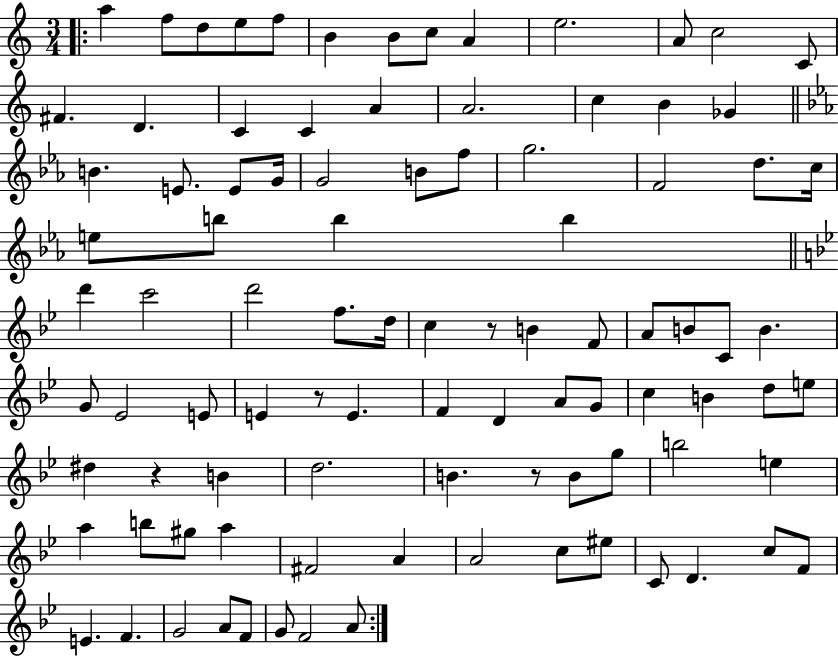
X:1
T:
M:3/4
L:1/8
K:C
|: a2 f d e f | B2 B c A2 | e6 | A c4 C |
^F3 D3 | C2 C2 A2 | A6 | c2 B2 _G2 ||
K:Cm
=B3 =E3/2 =E G/2 | G4 =B f | g6 | F4 d3/2 c/2 |
=e =b =b2 =b2 ||
K:Bb
d'2 c'4 | d'4 f3/2 d/2 | c2 z =B2 F | A =B C =B3 |
G E4 =E | =E2 z =E3 | F2 D2 A G | c2 =B2 d =e |
^d2 z2 =B2 | d6 | =B3 z =B g | =b4 =e2 |
a2 =b ^g a2 | ^F4 A2 | A4 c ^e | C D3 c F |
=E3 F3 | G4 A F | G F4 A :|